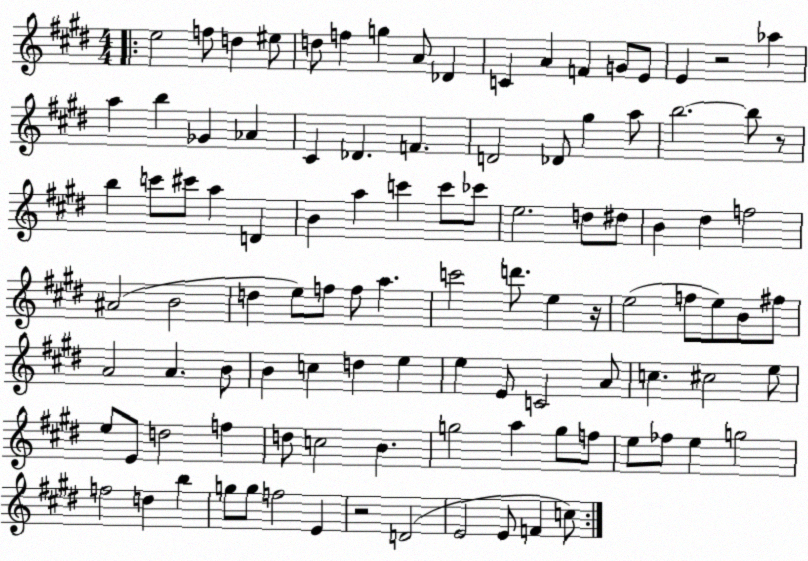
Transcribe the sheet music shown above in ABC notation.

X:1
T:
M:4/4
L:1/8
K:E
|: e4 =f =d2 ^e | =d =f2 =g2 A _D2 | =C2 A2 =F2 =G E | E2 z4 _a2 |
a2 b2 _G2 _A2 | C2 _D3 =F3 | =D4 _D g2 a | b6- b z |
b2 =c' ^c' a2 =D2 | B2 a2 =c'2 =c' _c' | e6 =d ^d | B2 d2 =f4 |
(^A4 B4 | =d2 e) =f =f a3 | =c'4 =d'3/2 e2 z/2 | (e4 =f e) B ^f |
A4 A3 B | B2 =c2 =d2 e2 | e2 E =C4 A | =c3 ^c4 e |
e E =d4 =f2 | =d =c4 B3 | =g4 a2 =g =f | e _f e2 =g4 |
=f4 =d2 b2 | =g =g =f4 E2 | z4 (=D4 | E4 E =F2 =c) :|